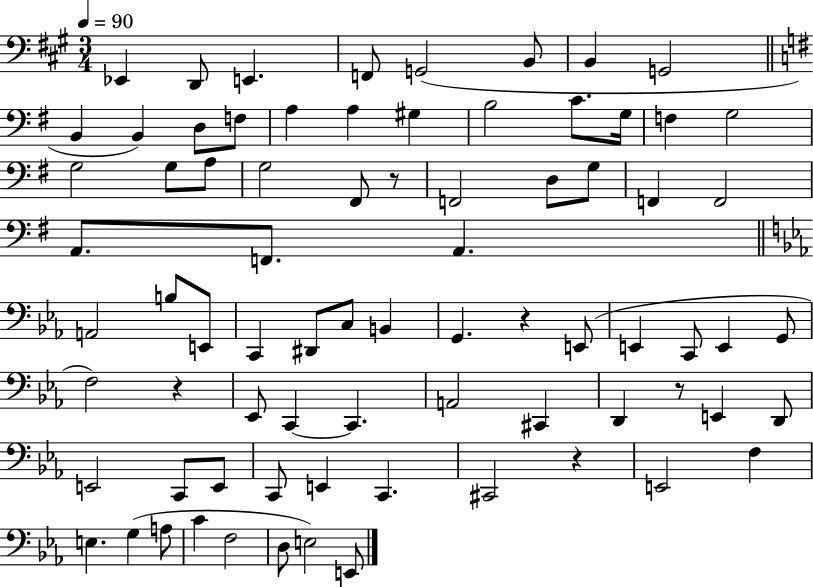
{
  \clef bass
  \numericTimeSignature
  \time 3/4
  \key a \major
  \tempo 4 = 90
  ees,4 d,8 e,4. | f,8 g,2( b,8 | b,4 g,2 | \bar "||" \break \key e \minor b,4 b,4) d8 f8 | a4 a4 gis4 | b2 c'8. g16 | f4 g2 | \break g2 g8 a8 | g2 fis,8 r8 | f,2 d8 g8 | f,4 f,2 | \break a,8. f,8. a,4. | \bar "||" \break \key ees \major a,2 b8 e,8 | c,4 dis,8 c8 b,4 | g,4. r4 e,8( | e,4 c,8 e,4 g,8 | \break f2) r4 | ees,8 c,4~ c,4. | a,2 cis,4 | d,4 r8 e,4 d,8 | \break e,2 c,8 e,8 | c,8 e,4 c,4. | cis,2 r4 | e,2 f4 | \break e4. g4( a8 | c'4 f2 | d8 e2) e,8 | \bar "|."
}